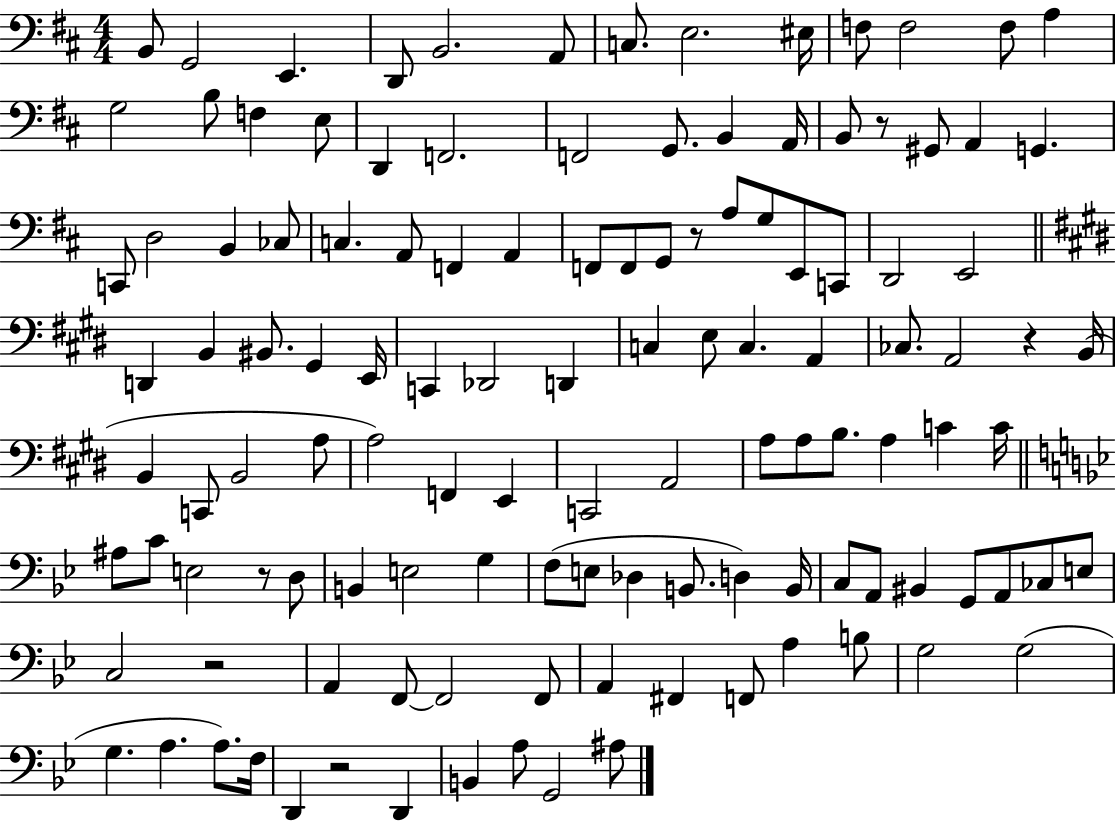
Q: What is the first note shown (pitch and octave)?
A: B2